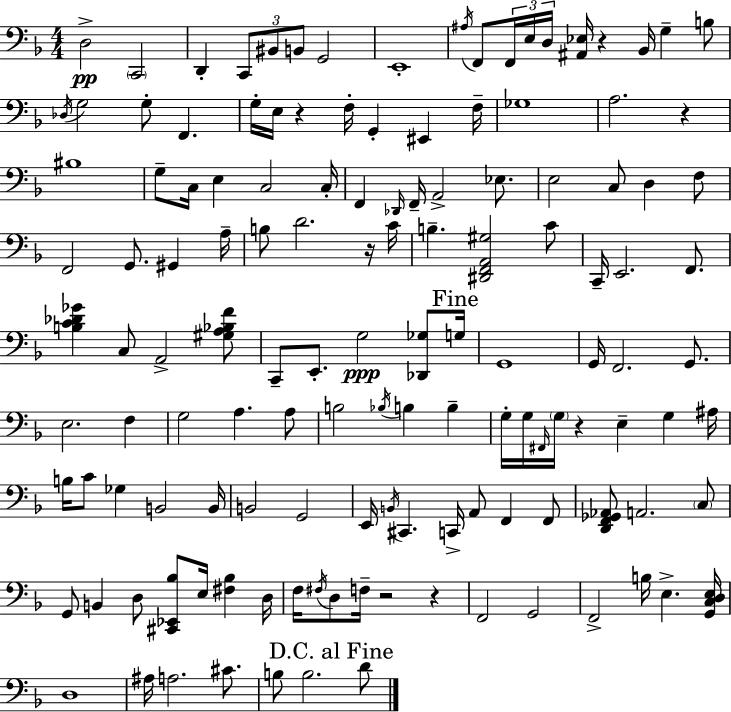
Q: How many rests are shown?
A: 7